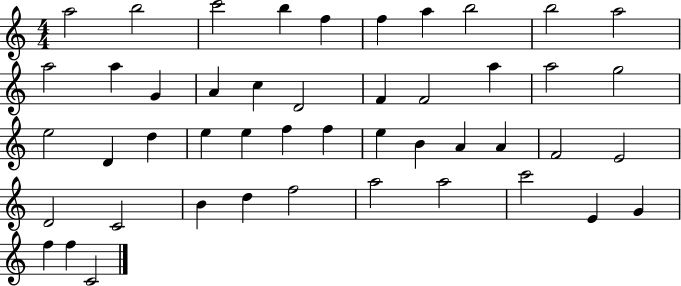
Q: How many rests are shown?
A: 0